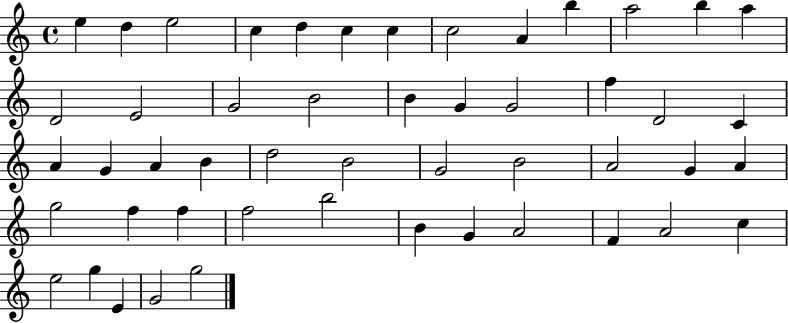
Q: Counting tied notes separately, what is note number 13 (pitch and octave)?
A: A5